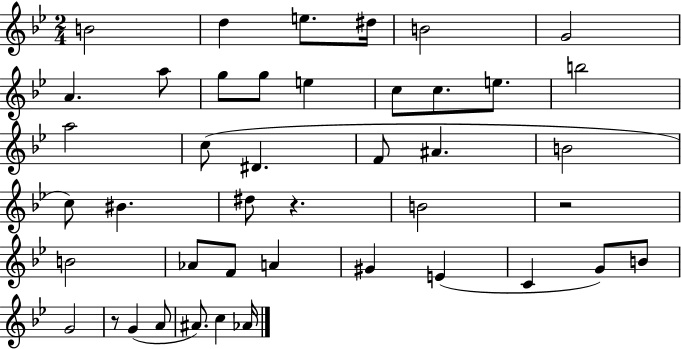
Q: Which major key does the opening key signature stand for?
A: Bb major